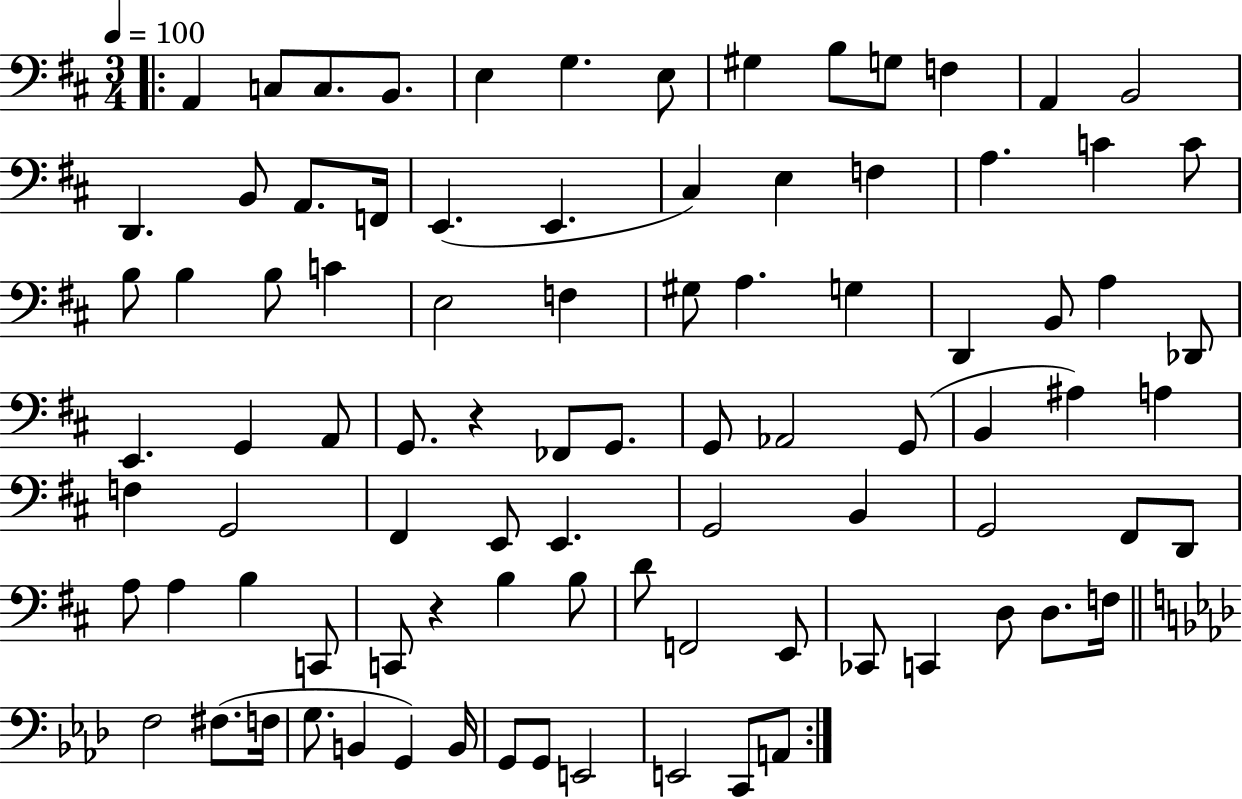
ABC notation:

X:1
T:
M:3/4
L:1/8
Q:1/4=100
K:D clef=bass
|: A,,2 =C, =C,3/2 B,,3/2 | E,2 G,3 E, | ^G,2 B, =G, =F,2 | A,,2 B,,4 |
D,,3 B,, A,,3/2 =F,,/2 | (E,,3 E,,3 | C,2) E,2 =F,2 | A,3 =C2 =C |
B, B,2 B, =C2 | E,4 =F,2 | ^G, A,3 =G,2 | D,,2 B,, A,2 _D,, |
E,,3 G,,2 A,, | G,,3/2 z2 _F,, G,,3/2 | G,, _A,,4 (G,, | B,,2 ^A,2) =A,2 |
=F,2 G,,4 | F,,2 E,, E,,3 | G,,4 B,,2 | G,,4 F,, D,, |
A, A,2 B,2 =C,, | =C,, z2 B,2 B, | D =F,,4 E,, | _C,, =C,,2 D, D,3/2 =F,/2 ||
K:Fm clef=bass
F,4 (^F,3/2 =F,/2 | G,3/2 =B,,2 G,,2) =B,,/2 | G,, G,, =E,,4 | =E,,4 C,, =A,, :|